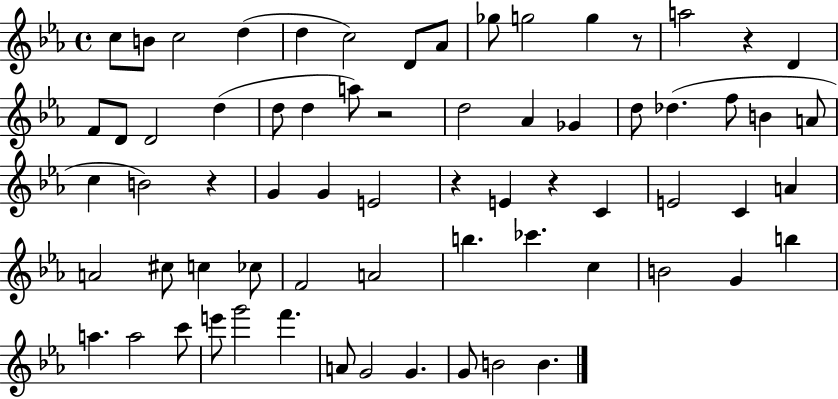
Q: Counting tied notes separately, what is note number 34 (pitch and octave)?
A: E4